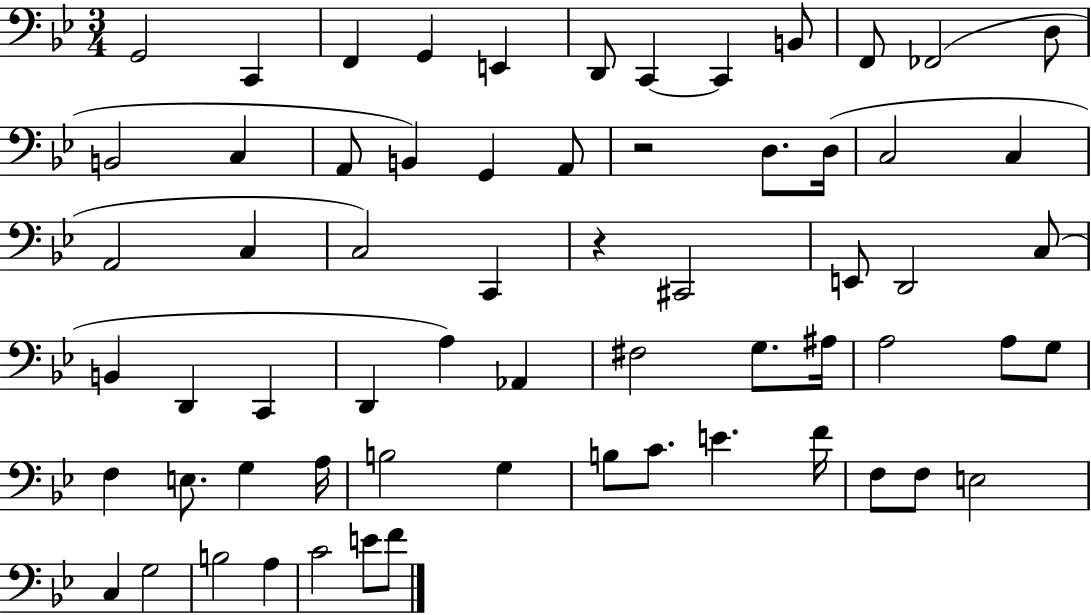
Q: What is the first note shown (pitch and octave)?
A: G2